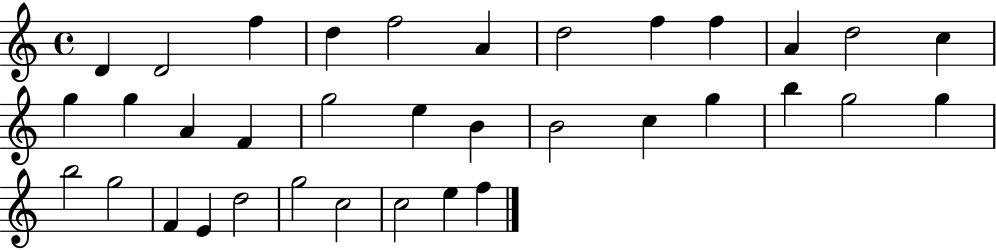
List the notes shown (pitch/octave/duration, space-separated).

D4/q D4/h F5/q D5/q F5/h A4/q D5/h F5/q F5/q A4/q D5/h C5/q G5/q G5/q A4/q F4/q G5/h E5/q B4/q B4/h C5/q G5/q B5/q G5/h G5/q B5/h G5/h F4/q E4/q D5/h G5/h C5/h C5/h E5/q F5/q